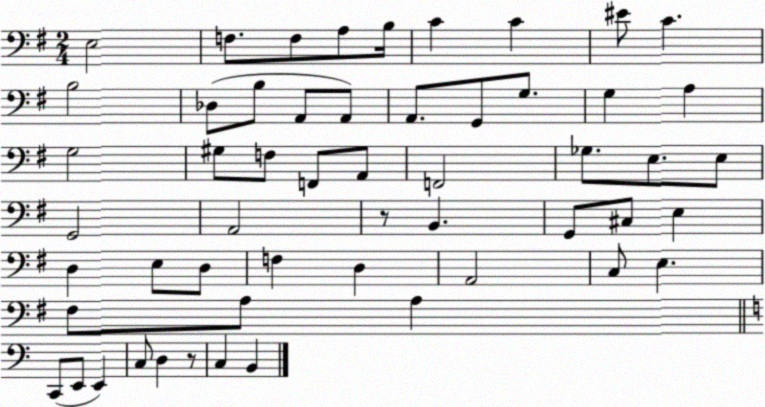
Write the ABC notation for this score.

X:1
T:
M:2/4
L:1/8
K:G clef=bass
E,4 | =F,3/2 =F, A, B,/2 | C2 C2 | ^E C3 |
B,4 | (_D, B, A,, A,,) | A,,3/2 G,, G,3/2 | G,2 A,2 |
G,4 | ^G, =F, =F,, A,, | =F,,4 | _G,3/2 E,3/2 E, |
G,,4 | A,,4 | z B,,3 | G,, ^C, E,2 |
D,2 E, D, | =F,2 D,2 | A,,4 | C, E,3 |
F, A, A,2 ||
K:C clef=bass
(C,, E,, E,,2) | C, D,2 z | C,2 B,,2 |]